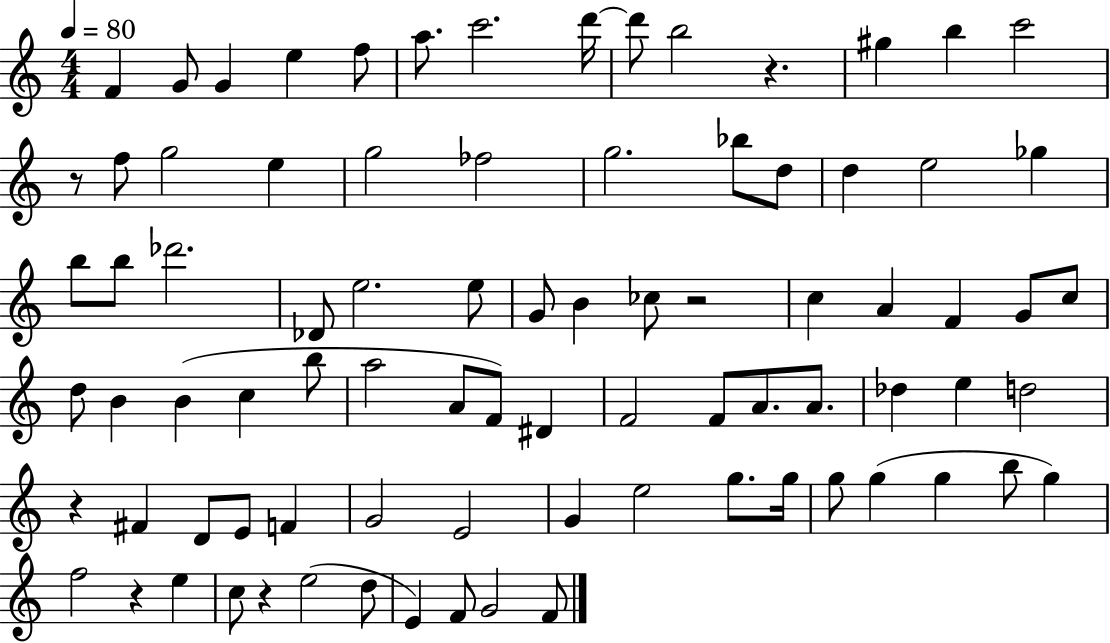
F4/q G4/e G4/q E5/q F5/e A5/e. C6/h. D6/s D6/e B5/h R/q. G#5/q B5/q C6/h R/e F5/e G5/h E5/q G5/h Fb5/h G5/h. Bb5/e D5/e D5/q E5/h Gb5/q B5/e B5/e Db6/h. Db4/e E5/h. E5/e G4/e B4/q Cb5/e R/h C5/q A4/q F4/q G4/e C5/e D5/e B4/q B4/q C5/q B5/e A5/h A4/e F4/e D#4/q F4/h F4/e A4/e. A4/e. Db5/q E5/q D5/h R/q F#4/q D4/e E4/e F4/q G4/h E4/h G4/q E5/h G5/e. G5/s G5/e G5/q G5/q B5/e G5/q F5/h R/q E5/q C5/e R/q E5/h D5/e E4/q F4/e G4/h F4/e